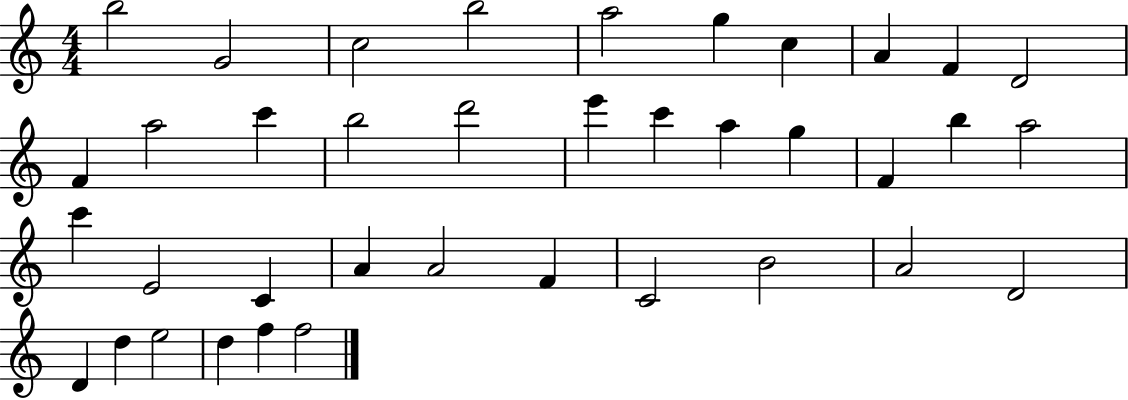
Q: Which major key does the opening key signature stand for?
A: C major